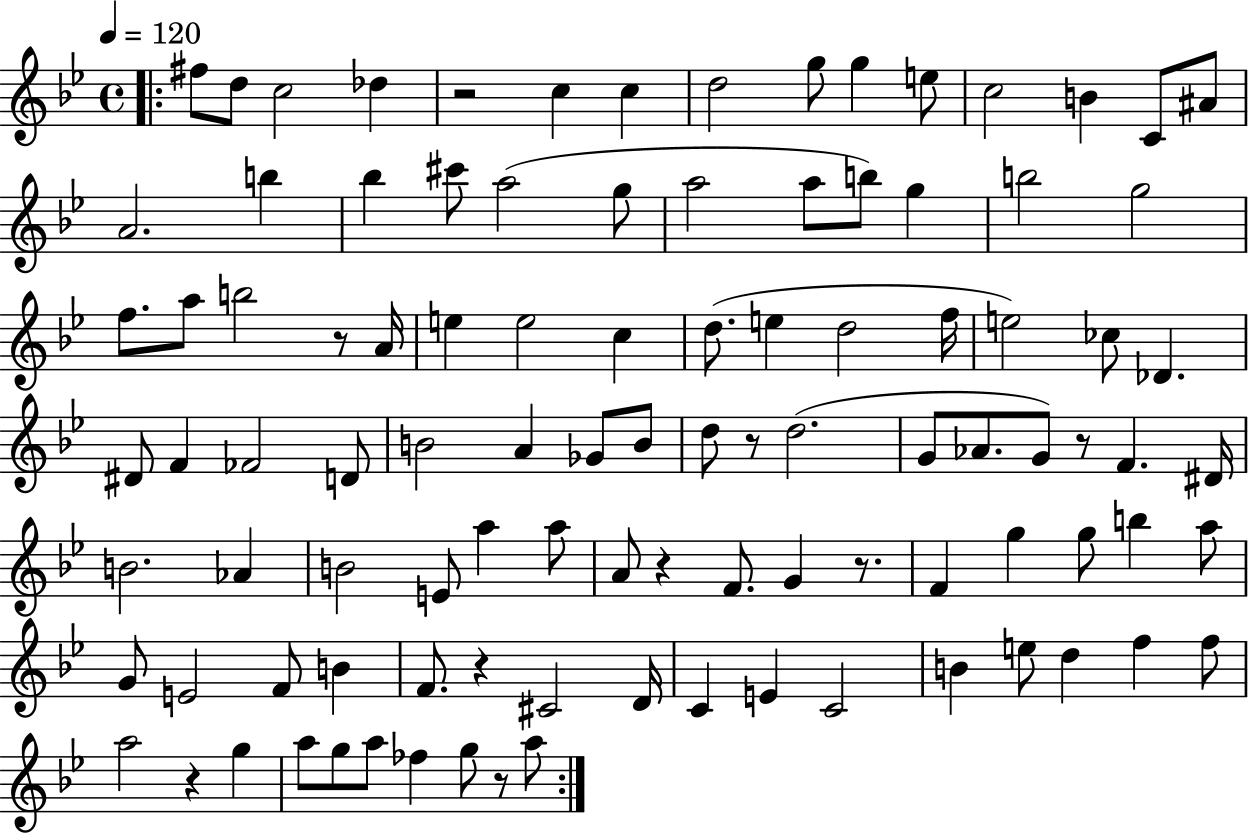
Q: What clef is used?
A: treble